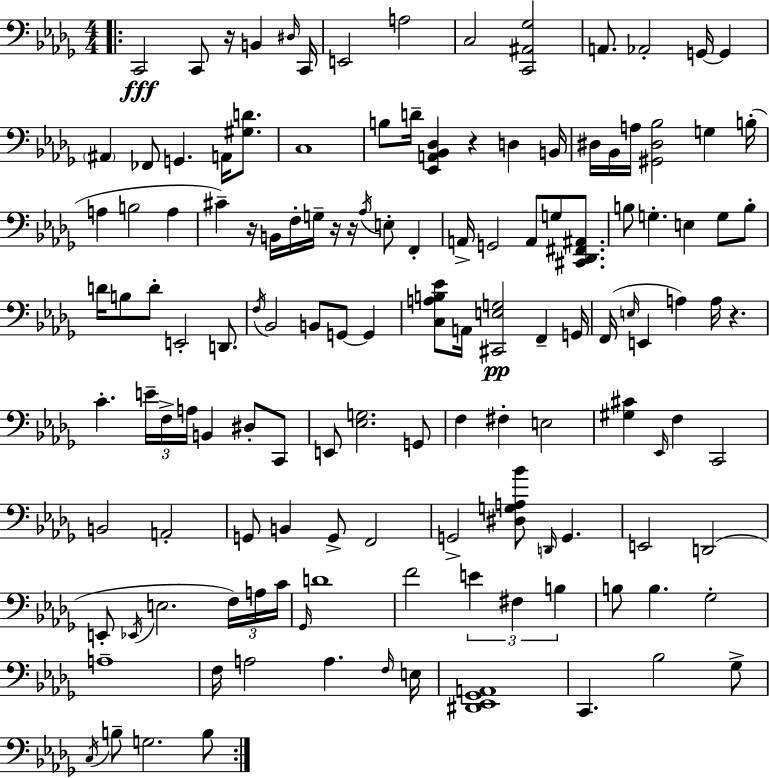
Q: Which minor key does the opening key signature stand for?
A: Bb minor